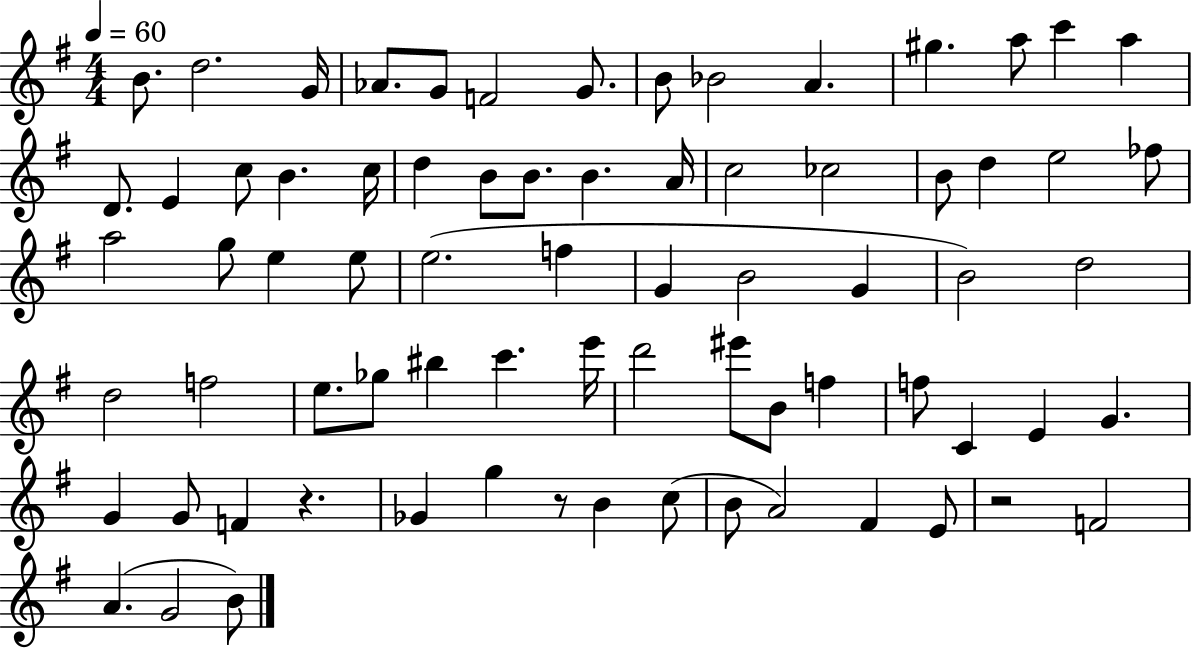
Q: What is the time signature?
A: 4/4